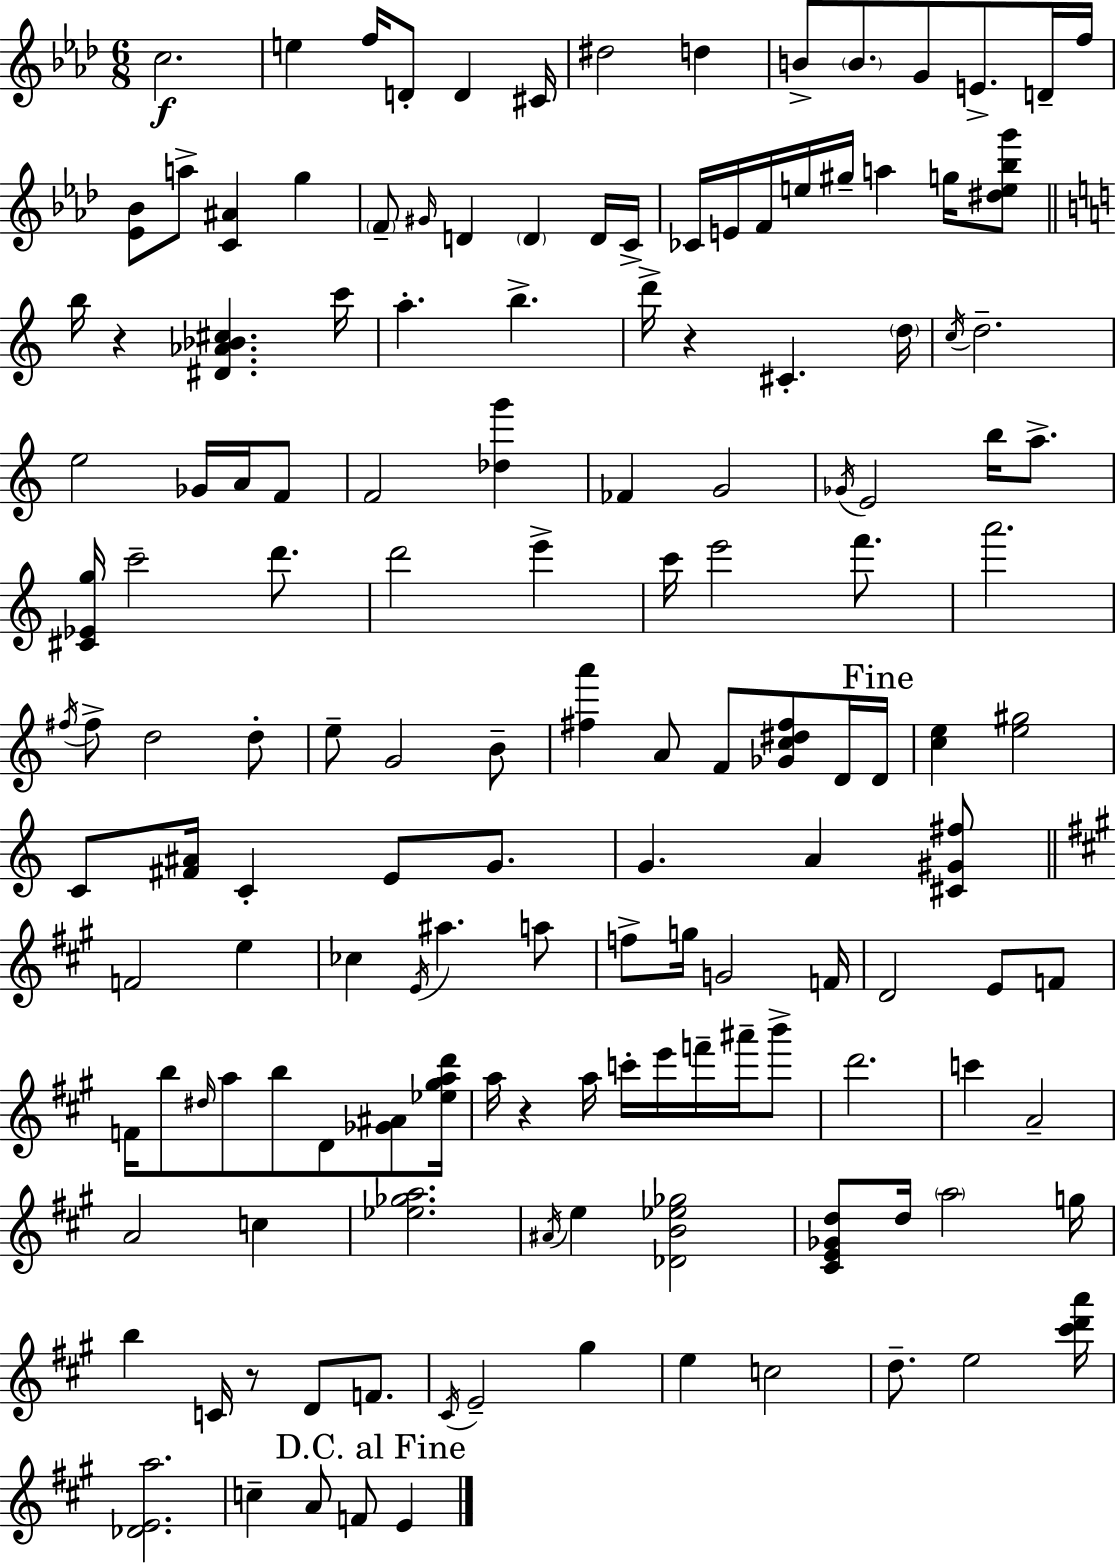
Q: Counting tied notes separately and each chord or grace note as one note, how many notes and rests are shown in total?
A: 148